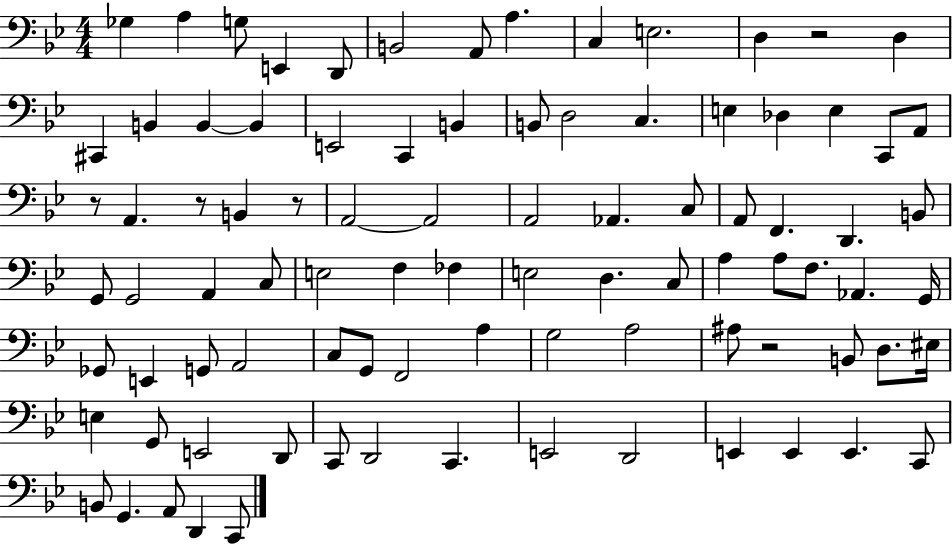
Gb3/q A3/q G3/e E2/q D2/e B2/h A2/e A3/q. C3/q E3/h. D3/q R/h D3/q C#2/q B2/q B2/q B2/q E2/h C2/q B2/q B2/e D3/h C3/q. E3/q Db3/q E3/q C2/e A2/e R/e A2/q. R/e B2/q R/e A2/h A2/h A2/h Ab2/q. C3/e A2/e F2/q. D2/q. B2/e G2/e G2/h A2/q C3/e E3/h F3/q Fb3/q E3/h D3/q. C3/e A3/q A3/e F3/e. Ab2/q. G2/s Gb2/e E2/q G2/e A2/h C3/e G2/e F2/h A3/q G3/h A3/h A#3/e R/h B2/e D3/e. E#3/s E3/q G2/e E2/h D2/e C2/e D2/h C2/q. E2/h D2/h E2/q E2/q E2/q. C2/e B2/e G2/q. A2/e D2/q C2/e